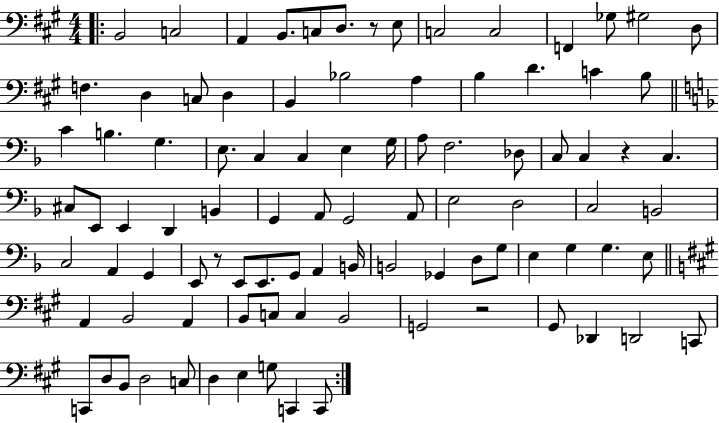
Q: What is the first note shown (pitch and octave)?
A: B2